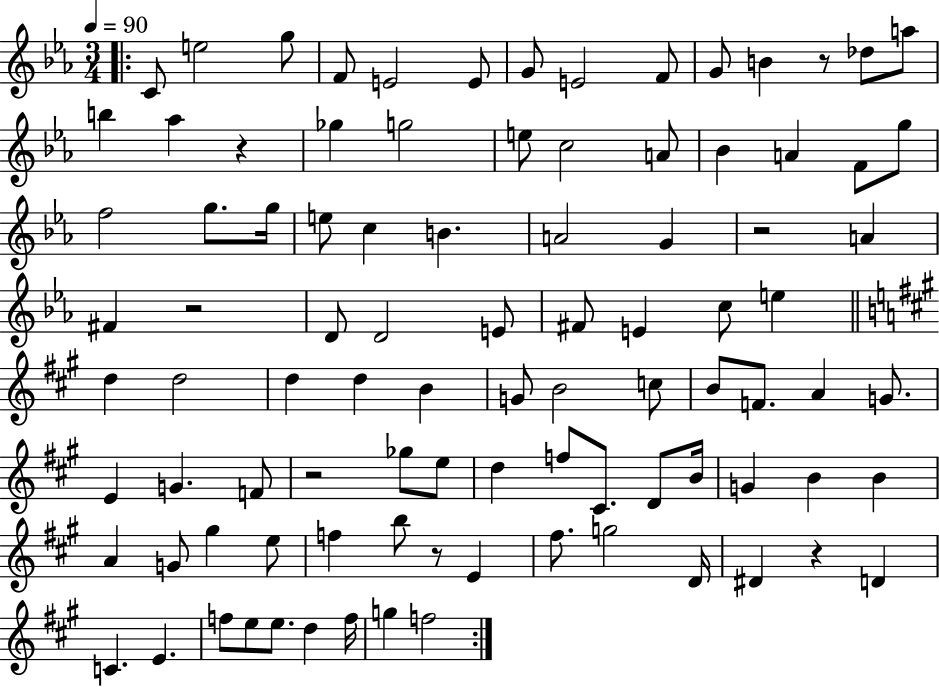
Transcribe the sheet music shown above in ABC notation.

X:1
T:
M:3/4
L:1/8
Q:1/4=90
K:Eb
|: C =e4 g | F =E4 =E | G =E4 F | G =B2 z _d =a |
=b2 a2 z2 | _g2 =g4 | =e c4 =A | B2 =A2 F g |
f4 g3/2 g/2 | =e c2 =B3 | =A4 G2 | z4 =A2 |
^F2 z4 | D D4 =E | ^F =E2 c =e2 ||
K:A
d2 d4 | d2 d2 B2 | =G B4 =c | B =F3/2 A2 =G3/2 |
E2 =G3 =F | z4 _g e | d2 =f C3/2 D B/2 | =G2 B2 B2 |
A2 =G ^g2 e | =f2 b z E2 | f3/2 =g4 D/2 | ^D2 z2 =D2 |
=C3 E3 | =f e e3/2 d2 =f/2 | =g2 =f4 :|